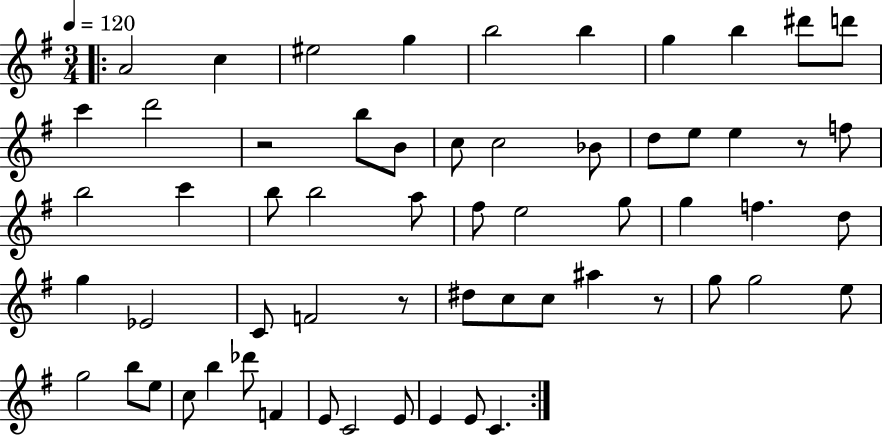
A4/h C5/q E#5/h G5/q B5/h B5/q G5/q B5/q D#6/e D6/e C6/q D6/h R/h B5/e B4/e C5/e C5/h Bb4/e D5/e E5/e E5/q R/e F5/e B5/h C6/q B5/e B5/h A5/e F#5/e E5/h G5/e G5/q F5/q. D5/e G5/q Eb4/h C4/e F4/h R/e D#5/e C5/e C5/e A#5/q R/e G5/e G5/h E5/e G5/h B5/e E5/e C5/e B5/q Db6/e F4/q E4/e C4/h E4/e E4/q E4/e C4/q.